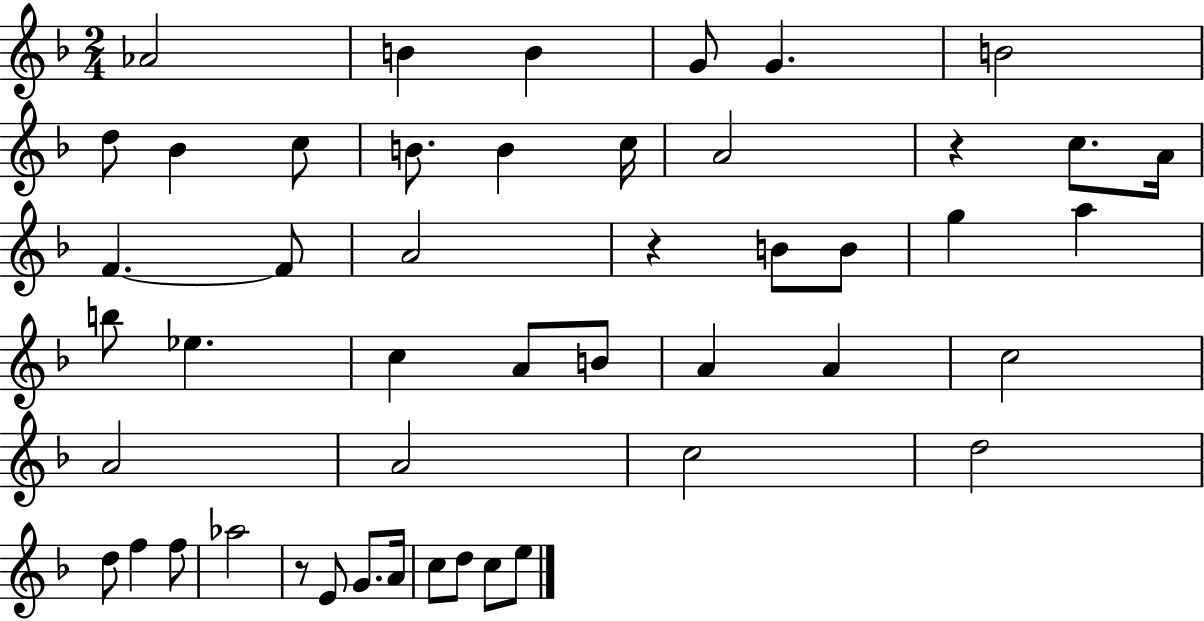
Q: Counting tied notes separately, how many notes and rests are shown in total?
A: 48